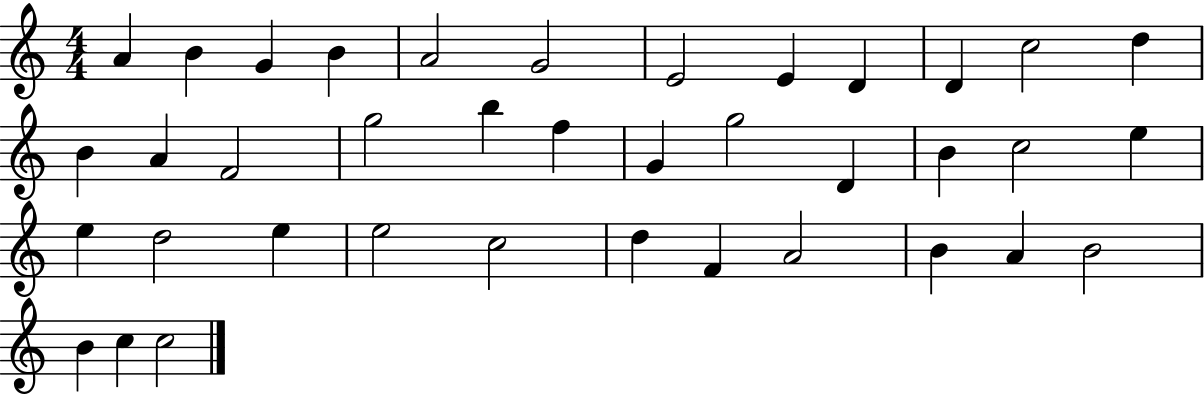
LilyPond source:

{
  \clef treble
  \numericTimeSignature
  \time 4/4
  \key c \major
  a'4 b'4 g'4 b'4 | a'2 g'2 | e'2 e'4 d'4 | d'4 c''2 d''4 | \break b'4 a'4 f'2 | g''2 b''4 f''4 | g'4 g''2 d'4 | b'4 c''2 e''4 | \break e''4 d''2 e''4 | e''2 c''2 | d''4 f'4 a'2 | b'4 a'4 b'2 | \break b'4 c''4 c''2 | \bar "|."
}